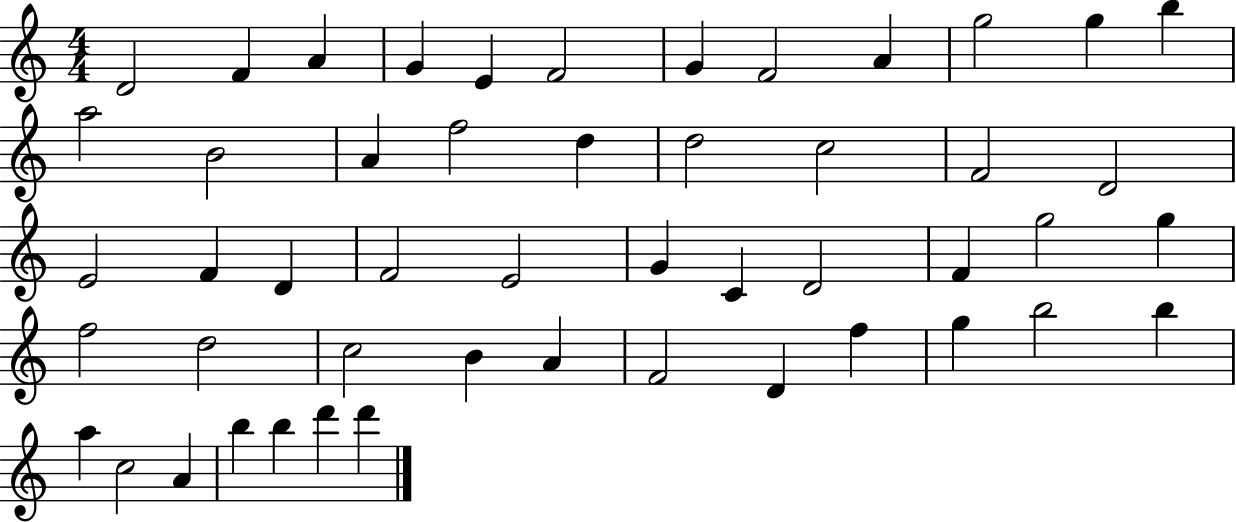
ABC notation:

X:1
T:
M:4/4
L:1/8
K:C
D4 F2 A2 | G2 E2 F4 | G2 F4 A2 | g4 g2 b2 |
a4 B4 | A2 f4 d2 | d4 c4 | F4 D4 |
E4 F2 D2 | F4 E4 | G2 C2 D4 | F2 g4 g2 |
f4 d4 | c4 B2 A2 | F4 D2 f2 | g2 b4 b2 |
a2 c4 A2 | b2 b2 d'2 d'2 |]